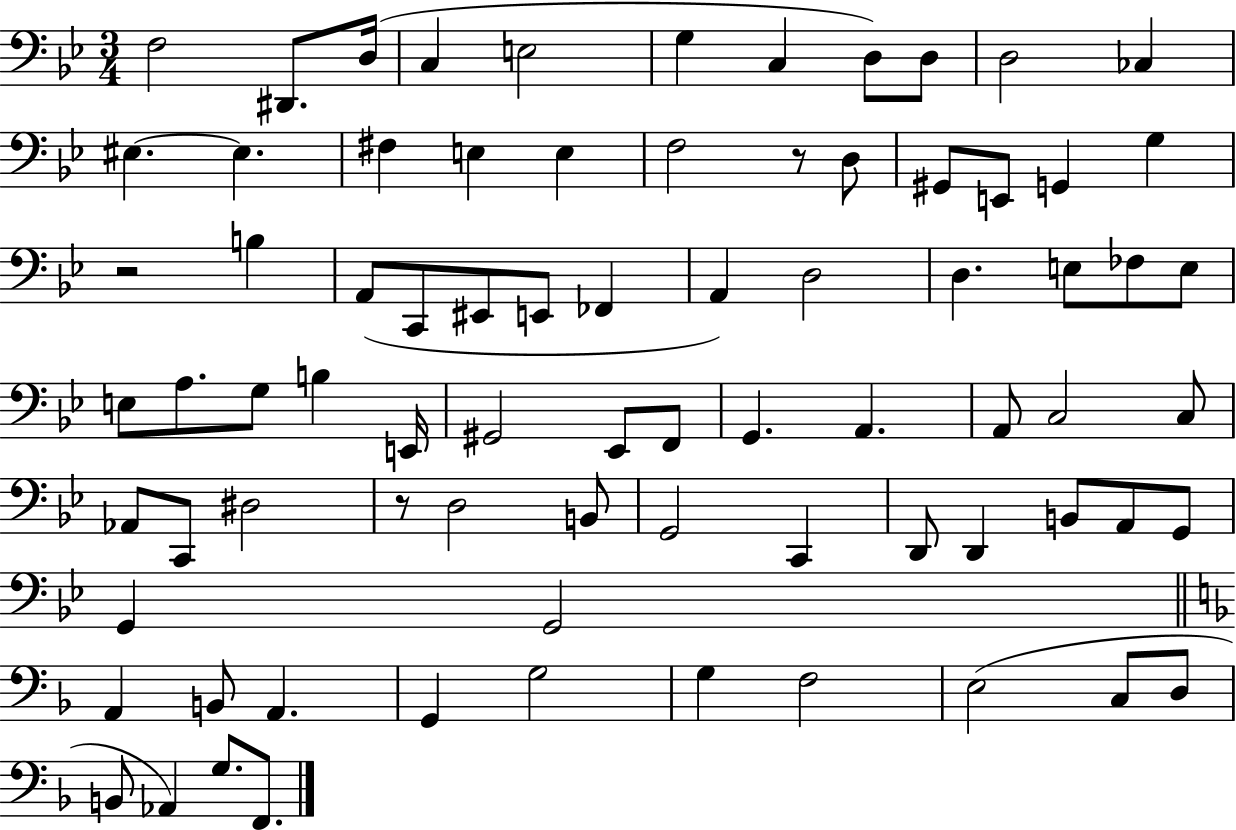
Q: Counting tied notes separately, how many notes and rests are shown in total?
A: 78